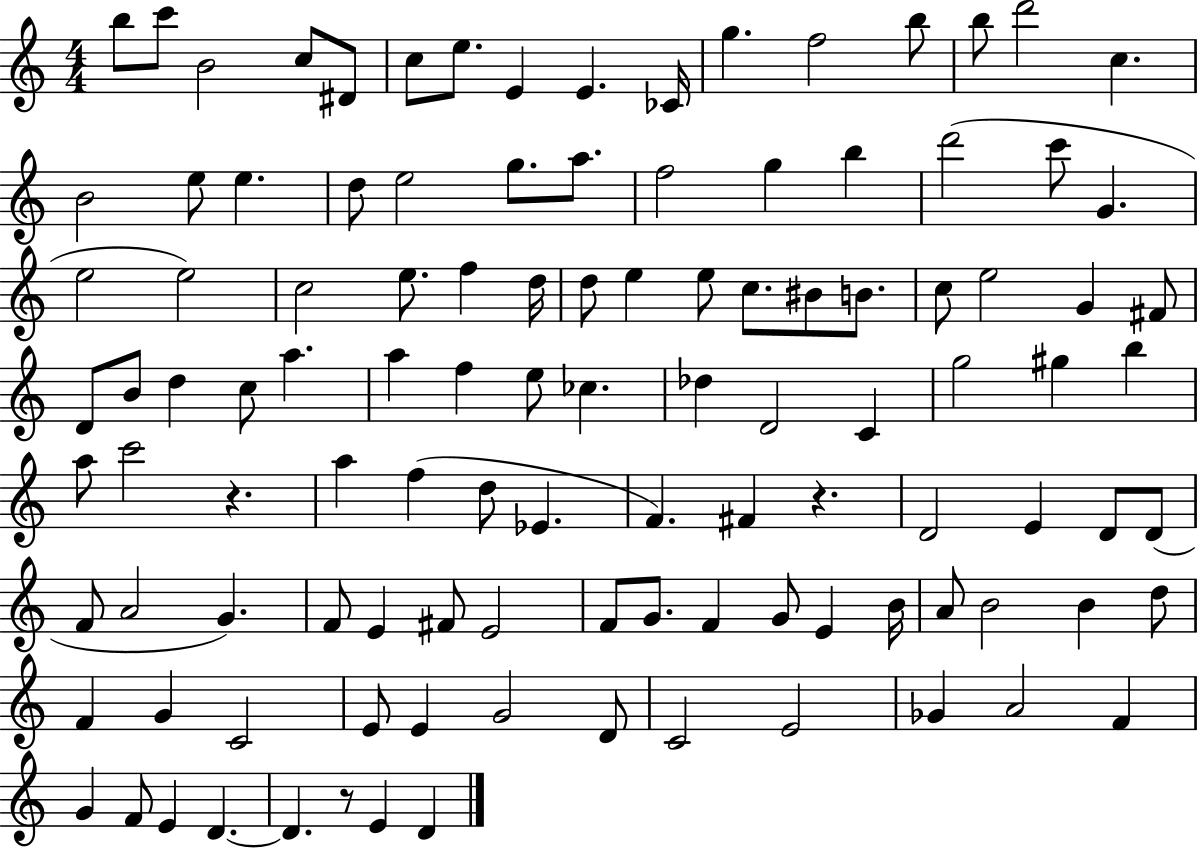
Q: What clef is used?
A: treble